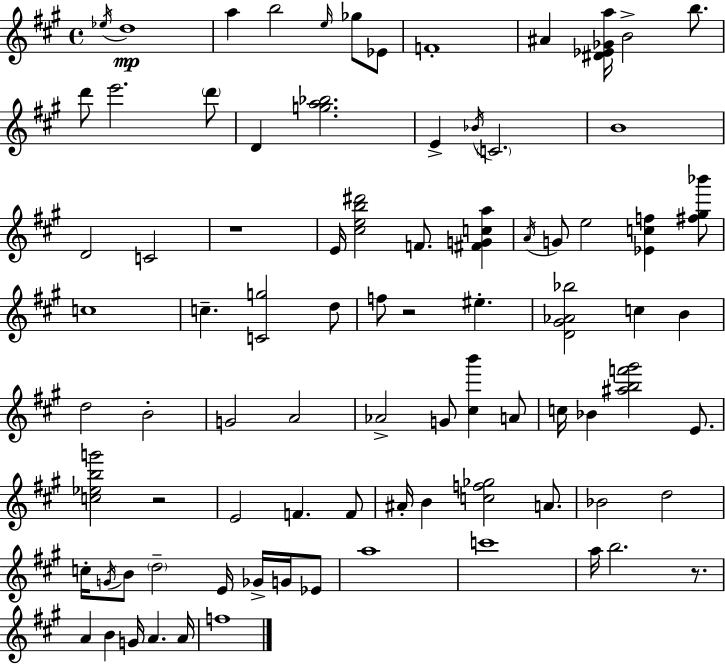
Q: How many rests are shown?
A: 4